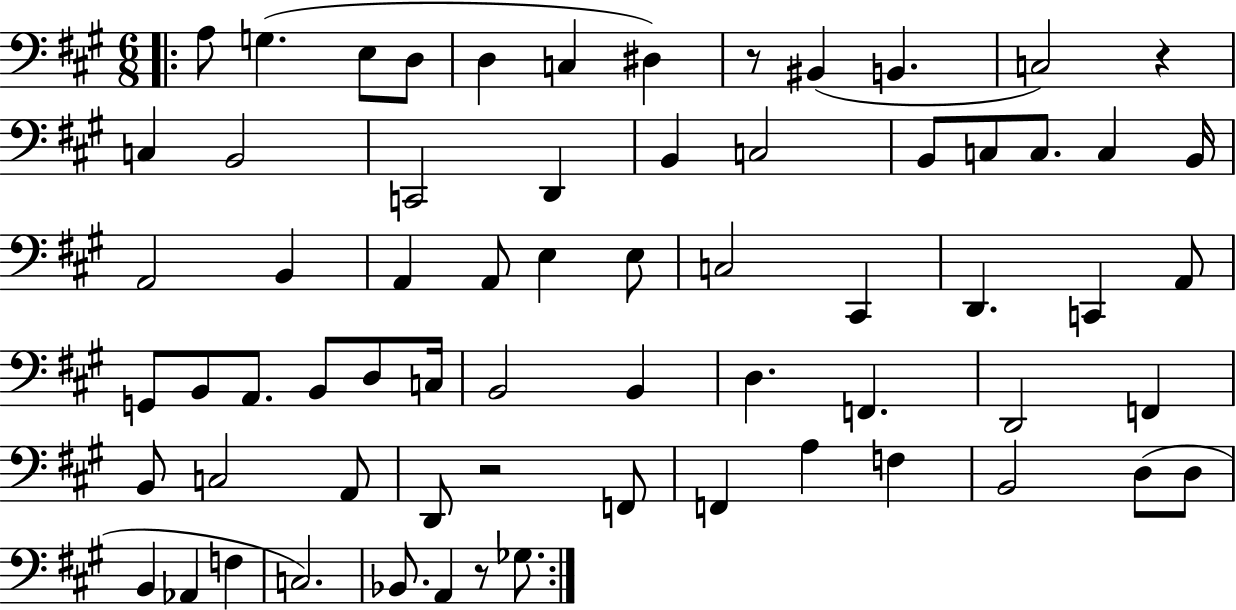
{
  \clef bass
  \numericTimeSignature
  \time 6/8
  \key a \major
  \repeat volta 2 { \bar ".|:" a8 g4.( e8 d8 | d4 c4 dis4) | r8 bis,4( b,4. | c2) r4 | \break c4 b,2 | c,2 d,4 | b,4 c2 | b,8 c8 c8. c4 b,16 | \break a,2 b,4 | a,4 a,8 e4 e8 | c2 cis,4 | d,4. c,4 a,8 | \break g,8 b,8 a,8. b,8 d8 c16 | b,2 b,4 | d4. f,4. | d,2 f,4 | \break b,8 c2 a,8 | d,8 r2 f,8 | f,4 a4 f4 | b,2 d8( d8 | \break b,4 aes,4 f4 | c2.) | bes,8. a,4 r8 ges8. | }
}